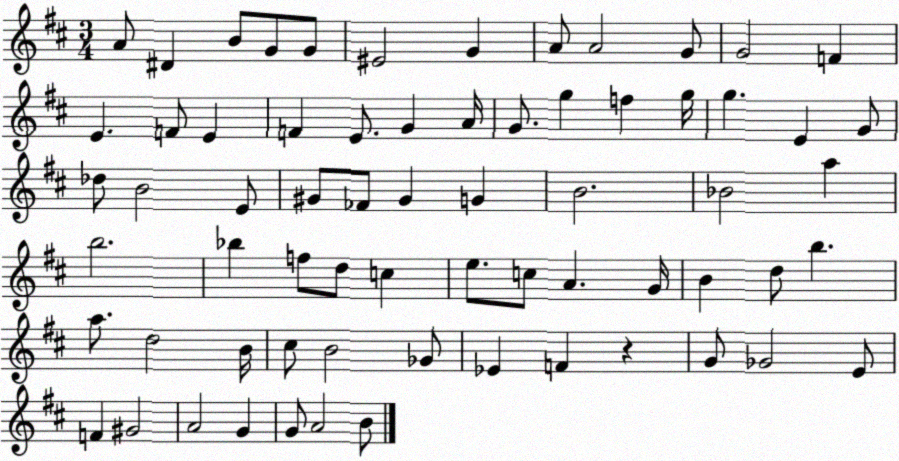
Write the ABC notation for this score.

X:1
T:
M:3/4
L:1/8
K:D
A ^D2 B G G | ^E4 G2 | A A4 G | G4 =F2 |
E3 =F E2 | =F2 E3/2 G2 A/2 | G3/2 g2 =f2 g/2 | g3 E2 G |
_d B4 E | ^G _F ^G2 =G2 | B6 | _B4 a2 |
b6 | _b2 =f d =c2 | e3/2 =c A3 G/2 | B2 d b3 |
a3/2 d4 B/2 | c B4 _G | _E2 =F2 z2 | G _G4 E |
=F2 ^G4 | A4 G2 | G A4 B |]